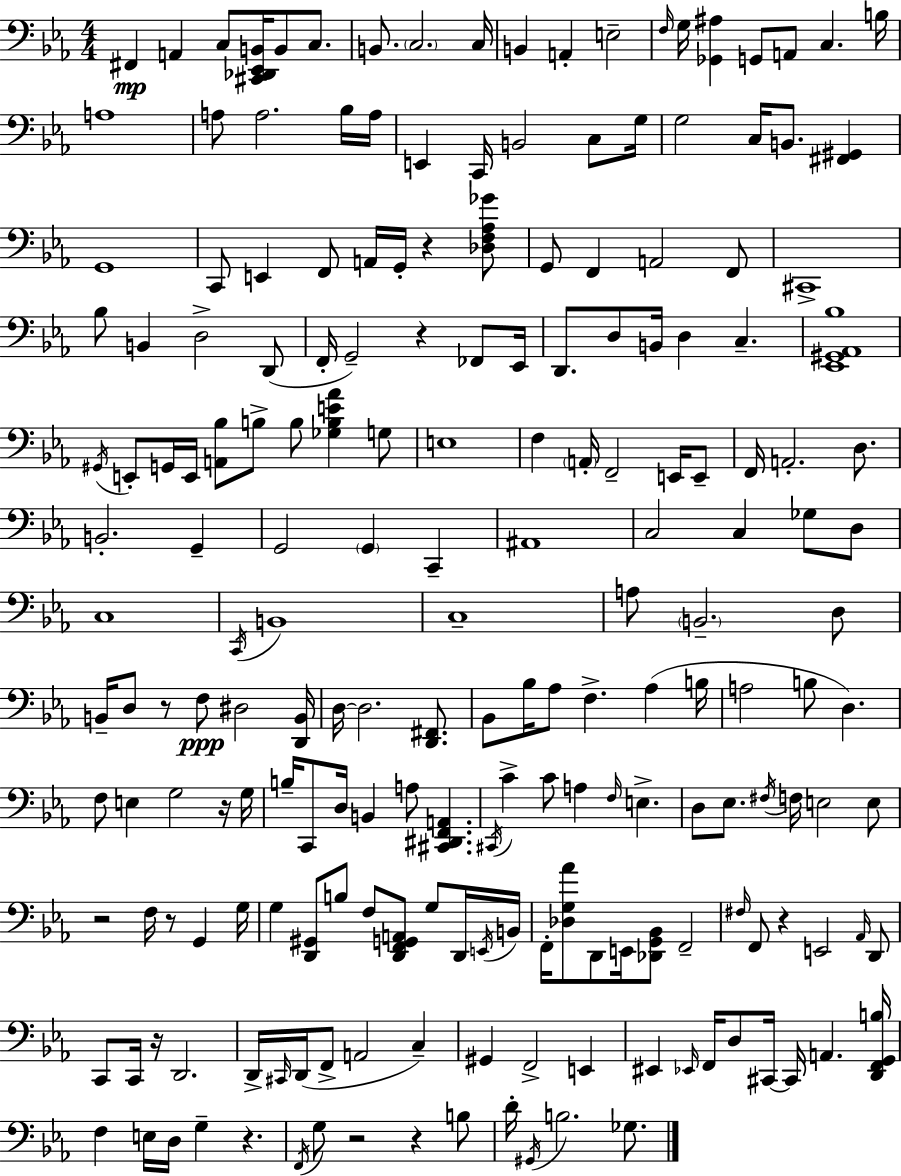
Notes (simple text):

F#2/q A2/q C3/e [C#2,Db2,Eb2,B2]/s B2/e C3/e. B2/e. C3/h. C3/s B2/q A2/q E3/h {F3/s} G3/s [Gb2,A#3]/q G2/e A2/e C3/q. B3/s A3/w A3/e A3/h. Bb3/s A3/s E2/q C2/s B2/h C3/e G3/s G3/h C3/s B2/e. [F#2,G#2]/q G2/w C2/e E2/q F2/e A2/s G2/s R/q [Db3,F3,Ab3,Gb4]/e G2/e F2/q A2/h F2/e C#2/w Bb3/e B2/q D3/h D2/e F2/s G2/h R/q Fb2/e Eb2/s D2/e. D3/e B2/s D3/q C3/q. [Eb2,G#2,Ab2,Bb3]/w {G#2/s} E2/e G2/s E2/s [A2,Bb3]/e B3/e B3/e [Gb3,B3,E4,Ab4]/q G3/e E3/w F3/q A2/s F2/h E2/s E2/e F2/s A2/h. D3/e. B2/h. G2/q G2/h G2/q C2/q A#2/w C3/h C3/q Gb3/e D3/e C3/w {C2/s} B2/w C3/w A3/e B2/h. D3/e B2/s D3/e R/e F3/e D#3/h [D2,B2]/s D3/s D3/h. [D2,F#2]/e. Bb2/e Bb3/s Ab3/e F3/q. Ab3/q B3/s A3/h B3/e D3/q. F3/e E3/q G3/h R/s G3/s B3/s C2/e D3/s B2/q A3/e [C#2,D#2,F2,A2]/q. {C#2/s} C4/q C4/e A3/q {F3/s} E3/q. D3/e Eb3/e. {F#3/s} F3/s E3/h E3/e R/h F3/s R/e G2/q G3/s G3/q [D2,G#2]/e B3/e F3/e [D2,F2,G2,A2]/e G3/e D2/s {E2/s} B2/s F2/s [Db3,G3,Ab4]/e D2/e E2/s [Db2,G2,Bb2]/e F2/h {F#3/s} F2/e R/q E2/h {Ab2/s} D2/e C2/e C2/s R/s D2/h. D2/s {C#2/s} D2/s F2/e A2/h C3/q G#2/q F2/h E2/q E#2/q {Eb2/s} F2/s D3/e C#2/s C#2/s A2/q. [D2,F2,G2,B3]/s F3/q E3/s D3/s G3/q R/q. {F2/s} G3/e R/h R/q B3/e D4/s {G#2/s} B3/h. Gb3/e.